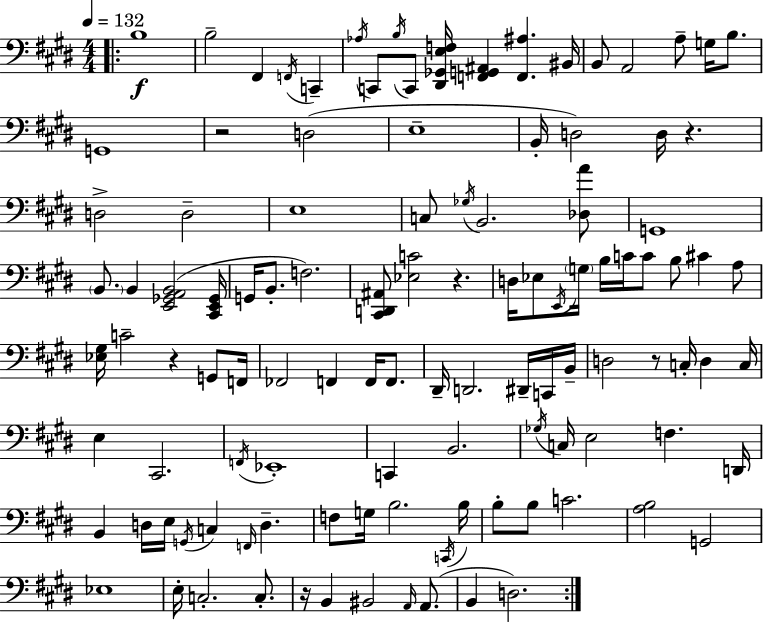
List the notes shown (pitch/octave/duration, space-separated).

B3/w B3/h F#2/q {F2/s} C2/q {Ab3/s} C2/e {B3/s} C2/e [D#2,Gb2,E3,F3]/s [F2,G2,A#2]/q [F2,A#3]/q. B#2/s B2/e A2/h A3/e G3/s B3/e. G2/w R/h D3/h E3/w B2/s D3/h D3/s R/q. D3/h D3/h E3/w C3/e {Gb3/s} B2/h. [Db3,A4]/e G2/w B2/e. B2/q [E2,Gb2,A2,B2]/h [C#2,E2,Gb2]/s G2/s B2/e. F3/h. [C#2,D2,A#2]/e [Eb3,C4]/h R/q. D3/s Eb3/e {E2/s} G3/s B3/s C4/s C4/e B3/e C#4/q A3/e [Eb3,G#3]/s C4/h R/q G2/e F2/s Fb2/h F2/q F2/s F2/e. D#2/s D2/h. D#2/s C2/s B2/s D3/h R/e C3/s D3/q C3/s E3/q C#2/h. {F2/s} Eb2/w C2/q B2/h. {Gb3/s} C3/s E3/h F3/q. D2/s B2/q D3/s E3/s {G2/s} C3/q {F2/s} D3/q. F3/e G3/s B3/h. {C2/s} B3/s B3/e B3/e C4/h. [A3,B3]/h G2/h Eb3/w E3/s C3/h. C3/e. R/s B2/q B#2/h {A2/s} A2/e. B2/q D3/h.